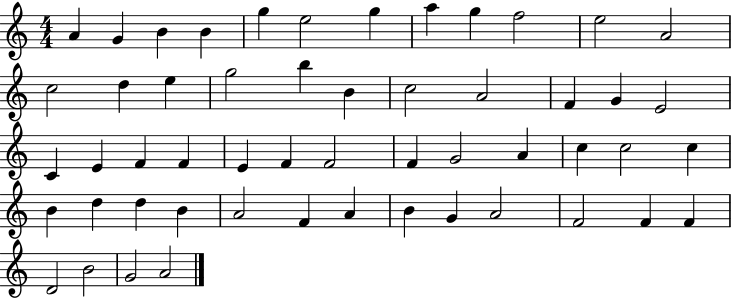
{
  \clef treble
  \numericTimeSignature
  \time 4/4
  \key c \major
  a'4 g'4 b'4 b'4 | g''4 e''2 g''4 | a''4 g''4 f''2 | e''2 a'2 | \break c''2 d''4 e''4 | g''2 b''4 b'4 | c''2 a'2 | f'4 g'4 e'2 | \break c'4 e'4 f'4 f'4 | e'4 f'4 f'2 | f'4 g'2 a'4 | c''4 c''2 c''4 | \break b'4 d''4 d''4 b'4 | a'2 f'4 a'4 | b'4 g'4 a'2 | f'2 f'4 f'4 | \break d'2 b'2 | g'2 a'2 | \bar "|."
}